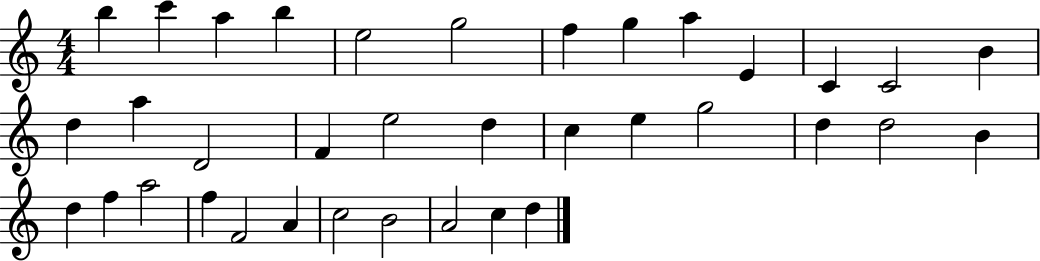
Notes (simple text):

B5/q C6/q A5/q B5/q E5/h G5/h F5/q G5/q A5/q E4/q C4/q C4/h B4/q D5/q A5/q D4/h F4/q E5/h D5/q C5/q E5/q G5/h D5/q D5/h B4/q D5/q F5/q A5/h F5/q F4/h A4/q C5/h B4/h A4/h C5/q D5/q